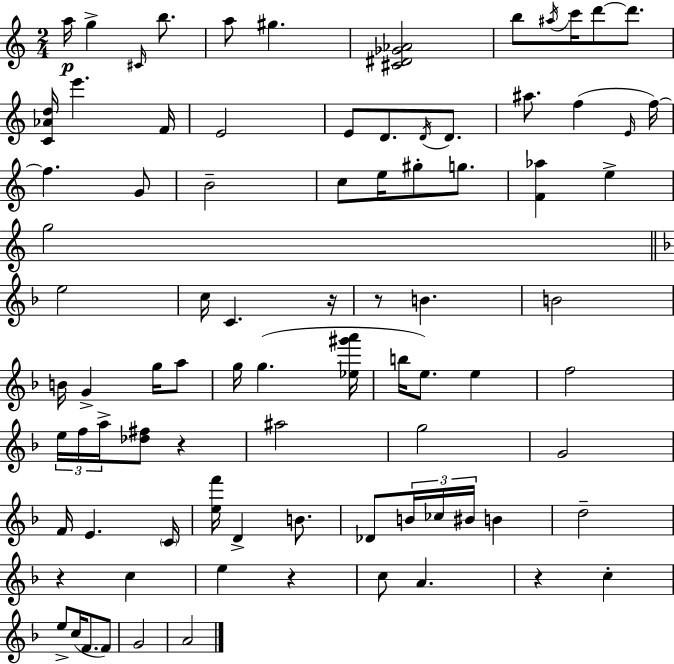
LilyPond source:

{
  \clef treble
  \numericTimeSignature
  \time 2/4
  \key c \major
  a''16\p g''4-> \grace { cis'16 } b''8. | a''8 gis''4. | <cis' dis' ges' aes'>2 | b''8 \acciaccatura { ais''16 } c'''16 d'''8~ d'''8. | \break <c' aes' d''>16 e'''4. f'16 | e'2 | e'8 d'8. \acciaccatura { d'16 } d'8. | ais''8. f''4( \grace { e'16 } f''16~) | \break f''4. g'8 | b'2-- | c''8 e''16 gis''8-. g''8. | <f' aes''>4 e''4-> | \break g''2 | \bar "||" \break \key d \minor e''2 | c''16 c'4. r16 | r8 b'4. | b'2 | \break b'16 g'4-> g''16 a''8 | g''16 g''4.( <ees'' gis''' a'''>16 | b''16 e''8.) e''4 | f''2 | \break \tuplet 3/2 { e''16 f''16 a''16-> } <des'' fis''>8 r4 | ais''2 | g''2 | g'2 | \break f'16 e'4. \parenthesize c'16 | <e'' f'''>16 d'4-> b'8. | des'8 \tuplet 3/2 { b'16 ces''16 bis'16 } b'4 | d''2-- | \break r4 c''4 | e''4 r4 | c''8 a'4. | r4 c''4-. | \break e''8-> c''16( f'8. f'8) | g'2 | a'2 | \bar "|."
}